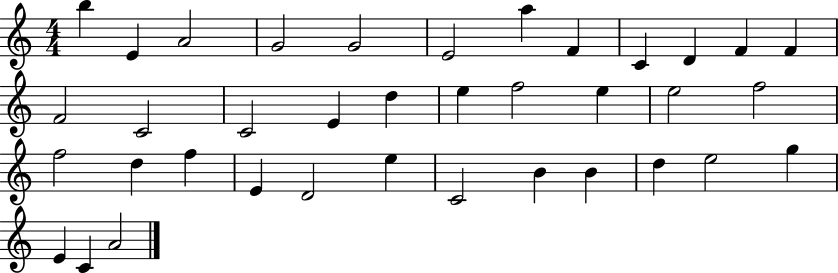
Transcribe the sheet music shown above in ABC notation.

X:1
T:
M:4/4
L:1/8
K:C
b2 E2 A4 | G4 G4 | E4 a2 F2 | C2 D2 F2 F2 |
F4 C4 | C4 E2 d2 | e2 f4 e2 | e4 f4 |
f4 d2 f2 | E2 D4 e2 | C4 B2 B2 | d2 e4 g2 |
E2 C2 A4 |]